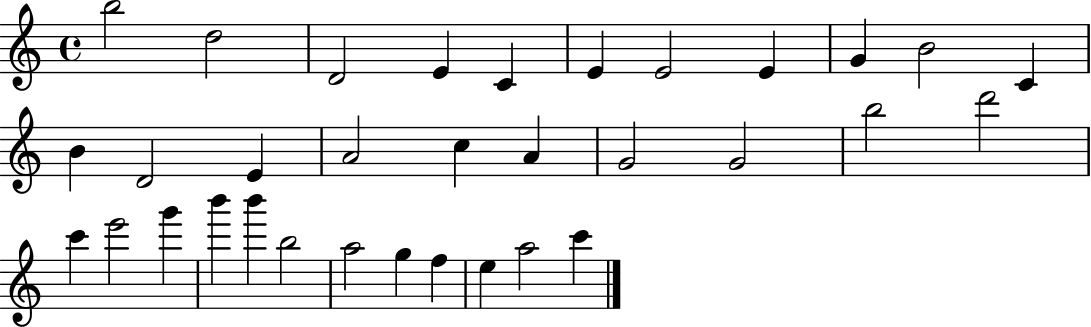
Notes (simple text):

B5/h D5/h D4/h E4/q C4/q E4/q E4/h E4/q G4/q B4/h C4/q B4/q D4/h E4/q A4/h C5/q A4/q G4/h G4/h B5/h D6/h C6/q E6/h G6/q B6/q B6/q B5/h A5/h G5/q F5/q E5/q A5/h C6/q